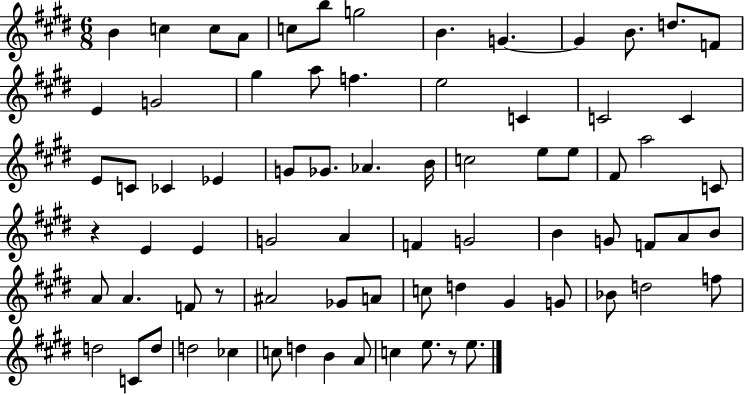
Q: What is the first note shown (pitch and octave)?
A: B4